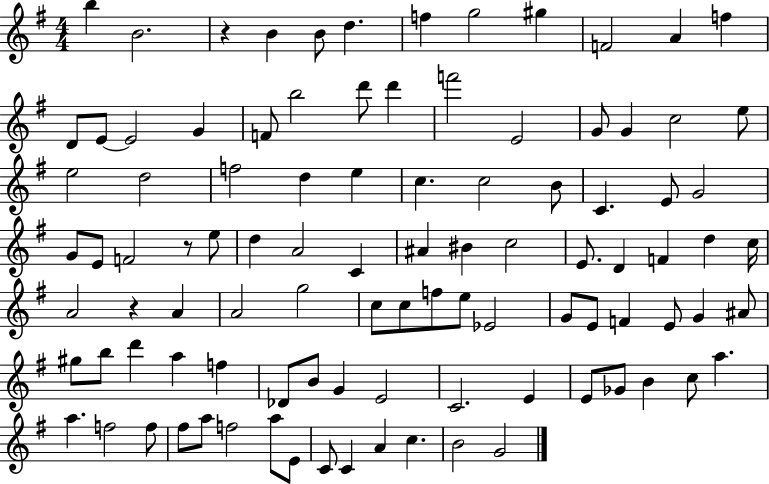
B5/q B4/h. R/q B4/q B4/e D5/q. F5/q G5/h G#5/q F4/h A4/q F5/q D4/e E4/e E4/h G4/q F4/e B5/h D6/e D6/q F6/h E4/h G4/e G4/q C5/h E5/e E5/h D5/h F5/h D5/q E5/q C5/q. C5/h B4/e C4/q. E4/e G4/h G4/e E4/e F4/h R/e E5/e D5/q A4/h C4/q A#4/q B#4/q C5/h E4/e. D4/q F4/q D5/q C5/s A4/h R/q A4/q A4/h G5/h C5/e C5/e F5/e E5/e Eb4/h G4/e E4/e F4/q E4/e G4/q A#4/e G#5/e B5/e D6/q A5/q F5/q Db4/e B4/e G4/q E4/h C4/h. E4/q E4/e Gb4/e B4/q C5/e A5/q. A5/q. F5/h F5/e F#5/e A5/e F5/h A5/e E4/e C4/e C4/q A4/q C5/q. B4/h G4/h